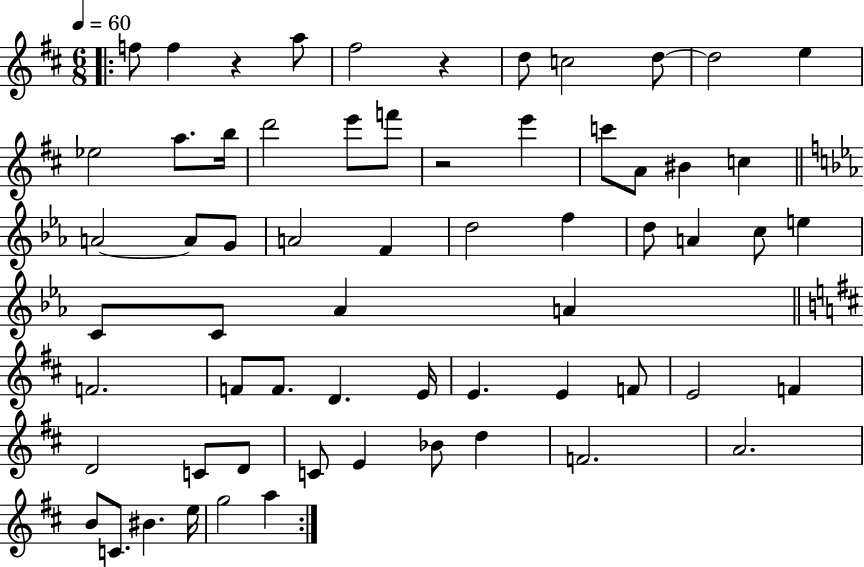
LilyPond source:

{
  \clef treble
  \numericTimeSignature
  \time 6/8
  \key d \major
  \tempo 4 = 60
  \repeat volta 2 { \bar ".|:" f''8 f''4 r4 a''8 | fis''2 r4 | d''8 c''2 d''8~ | d''2 e''4 | \break ees''2 a''8. b''16 | d'''2 e'''8 f'''8 | r2 e'''4 | c'''8 a'8 bis'4 c''4 | \break \bar "||" \break \key ees \major a'2~ a'8 g'8 | a'2 f'4 | d''2 f''4 | d''8 a'4 c''8 e''4 | \break c'8 c'8 aes'4 a'4 | \bar "||" \break \key b \minor f'2. | f'8 f'8. d'4. e'16 | e'4. e'4 f'8 | e'2 f'4 | \break d'2 c'8 d'8 | c'8 e'4 bes'8 d''4 | f'2. | a'2. | \break b'8 c'8. bis'4. e''16 | g''2 a''4 | }
}